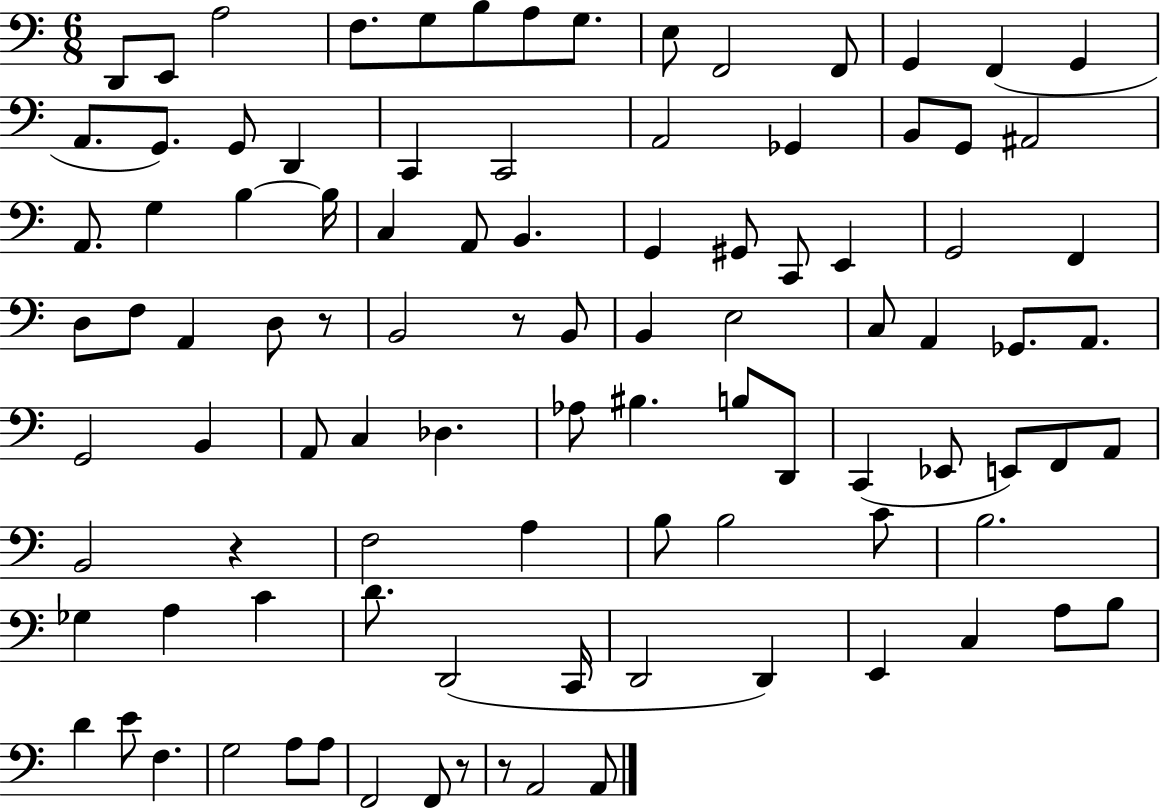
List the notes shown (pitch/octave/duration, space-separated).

D2/e E2/e A3/h F3/e. G3/e B3/e A3/e G3/e. E3/e F2/h F2/e G2/q F2/q G2/q A2/e. G2/e. G2/e D2/q C2/q C2/h A2/h Gb2/q B2/e G2/e A#2/h A2/e. G3/q B3/q B3/s C3/q A2/e B2/q. G2/q G#2/e C2/e E2/q G2/h F2/q D3/e F3/e A2/q D3/e R/e B2/h R/e B2/e B2/q E3/h C3/e A2/q Gb2/e. A2/e. G2/h B2/q A2/e C3/q Db3/q. Ab3/e B#3/q. B3/e D2/e C2/q Eb2/e E2/e F2/e A2/e B2/h R/q F3/h A3/q B3/e B3/h C4/e B3/h. Gb3/q A3/q C4/q D4/e. D2/h C2/s D2/h D2/q E2/q C3/q A3/e B3/e D4/q E4/e F3/q. G3/h A3/e A3/e F2/h F2/e R/e R/e A2/h A2/e